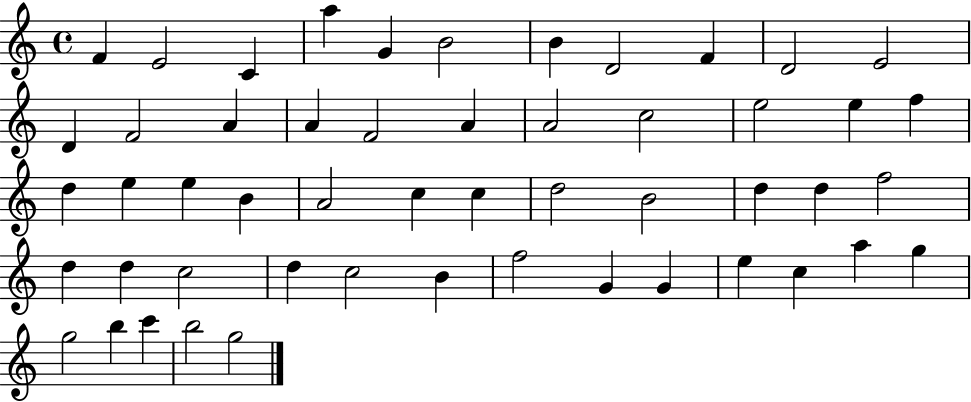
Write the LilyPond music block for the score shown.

{
  \clef treble
  \time 4/4
  \defaultTimeSignature
  \key c \major
  f'4 e'2 c'4 | a''4 g'4 b'2 | b'4 d'2 f'4 | d'2 e'2 | \break d'4 f'2 a'4 | a'4 f'2 a'4 | a'2 c''2 | e''2 e''4 f''4 | \break d''4 e''4 e''4 b'4 | a'2 c''4 c''4 | d''2 b'2 | d''4 d''4 f''2 | \break d''4 d''4 c''2 | d''4 c''2 b'4 | f''2 g'4 g'4 | e''4 c''4 a''4 g''4 | \break g''2 b''4 c'''4 | b''2 g''2 | \bar "|."
}